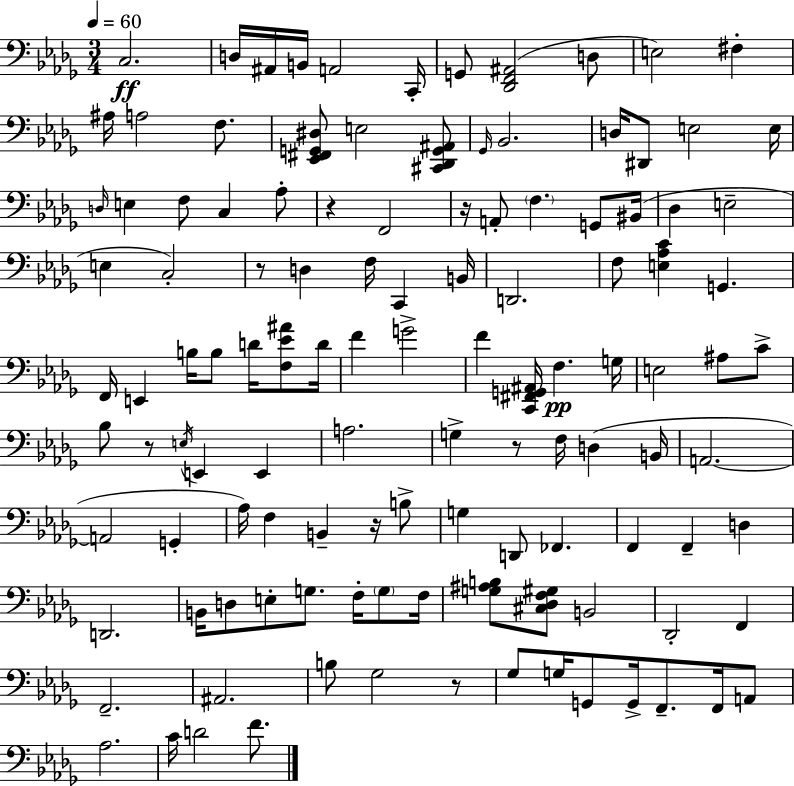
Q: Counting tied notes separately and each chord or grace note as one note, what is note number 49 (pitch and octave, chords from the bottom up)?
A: B3